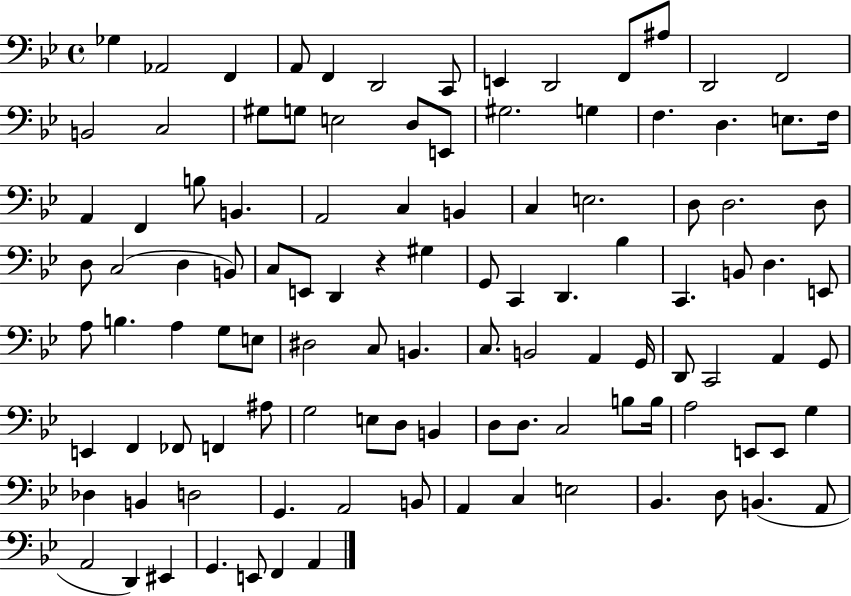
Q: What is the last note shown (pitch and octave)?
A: A2